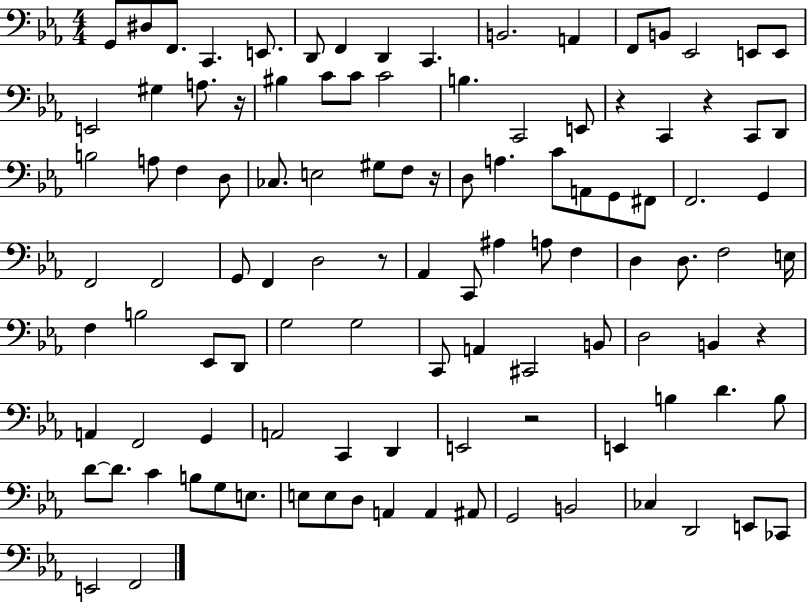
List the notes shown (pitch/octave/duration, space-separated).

G2/e D#3/e F2/e. C2/q. E2/e. D2/e F2/q D2/q C2/q. B2/h. A2/q F2/e B2/e Eb2/h E2/e E2/e E2/h G#3/q A3/e. R/s B#3/q C4/e C4/e C4/h B3/q. C2/h E2/e R/q C2/q R/q C2/e D2/e B3/h A3/e F3/q D3/e Cb3/e. E3/h G#3/e F3/e R/s D3/e A3/q. C4/e A2/e G2/e F#2/e F2/h. G2/q F2/h F2/h G2/e F2/q D3/h R/e Ab2/q C2/e A#3/q A3/e F3/q D3/q D3/e. F3/h E3/s F3/q B3/h Eb2/e D2/e G3/h G3/h C2/e A2/q C#2/h B2/e D3/h B2/q R/q A2/q F2/h G2/q A2/h C2/q D2/q E2/h R/h E2/q B3/q D4/q. B3/e D4/e D4/e. C4/q B3/e G3/e E3/e. E3/e E3/e D3/e A2/q A2/q A#2/e G2/h B2/h Cb3/q D2/h E2/e Cb2/e E2/h F2/h